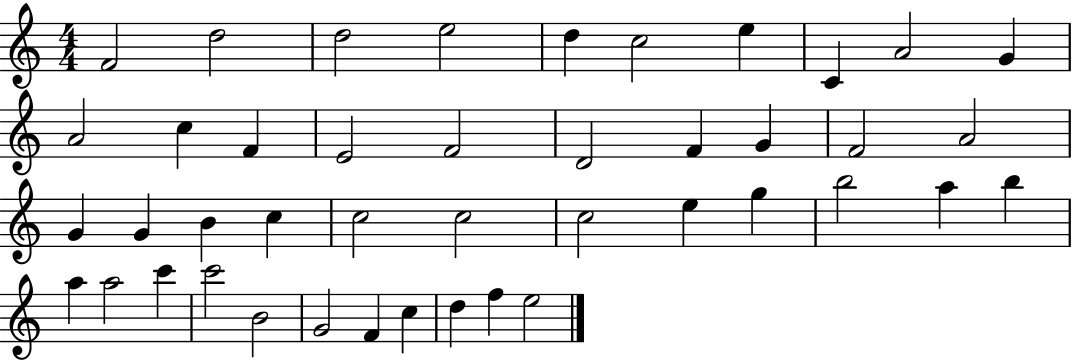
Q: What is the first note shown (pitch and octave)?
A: F4